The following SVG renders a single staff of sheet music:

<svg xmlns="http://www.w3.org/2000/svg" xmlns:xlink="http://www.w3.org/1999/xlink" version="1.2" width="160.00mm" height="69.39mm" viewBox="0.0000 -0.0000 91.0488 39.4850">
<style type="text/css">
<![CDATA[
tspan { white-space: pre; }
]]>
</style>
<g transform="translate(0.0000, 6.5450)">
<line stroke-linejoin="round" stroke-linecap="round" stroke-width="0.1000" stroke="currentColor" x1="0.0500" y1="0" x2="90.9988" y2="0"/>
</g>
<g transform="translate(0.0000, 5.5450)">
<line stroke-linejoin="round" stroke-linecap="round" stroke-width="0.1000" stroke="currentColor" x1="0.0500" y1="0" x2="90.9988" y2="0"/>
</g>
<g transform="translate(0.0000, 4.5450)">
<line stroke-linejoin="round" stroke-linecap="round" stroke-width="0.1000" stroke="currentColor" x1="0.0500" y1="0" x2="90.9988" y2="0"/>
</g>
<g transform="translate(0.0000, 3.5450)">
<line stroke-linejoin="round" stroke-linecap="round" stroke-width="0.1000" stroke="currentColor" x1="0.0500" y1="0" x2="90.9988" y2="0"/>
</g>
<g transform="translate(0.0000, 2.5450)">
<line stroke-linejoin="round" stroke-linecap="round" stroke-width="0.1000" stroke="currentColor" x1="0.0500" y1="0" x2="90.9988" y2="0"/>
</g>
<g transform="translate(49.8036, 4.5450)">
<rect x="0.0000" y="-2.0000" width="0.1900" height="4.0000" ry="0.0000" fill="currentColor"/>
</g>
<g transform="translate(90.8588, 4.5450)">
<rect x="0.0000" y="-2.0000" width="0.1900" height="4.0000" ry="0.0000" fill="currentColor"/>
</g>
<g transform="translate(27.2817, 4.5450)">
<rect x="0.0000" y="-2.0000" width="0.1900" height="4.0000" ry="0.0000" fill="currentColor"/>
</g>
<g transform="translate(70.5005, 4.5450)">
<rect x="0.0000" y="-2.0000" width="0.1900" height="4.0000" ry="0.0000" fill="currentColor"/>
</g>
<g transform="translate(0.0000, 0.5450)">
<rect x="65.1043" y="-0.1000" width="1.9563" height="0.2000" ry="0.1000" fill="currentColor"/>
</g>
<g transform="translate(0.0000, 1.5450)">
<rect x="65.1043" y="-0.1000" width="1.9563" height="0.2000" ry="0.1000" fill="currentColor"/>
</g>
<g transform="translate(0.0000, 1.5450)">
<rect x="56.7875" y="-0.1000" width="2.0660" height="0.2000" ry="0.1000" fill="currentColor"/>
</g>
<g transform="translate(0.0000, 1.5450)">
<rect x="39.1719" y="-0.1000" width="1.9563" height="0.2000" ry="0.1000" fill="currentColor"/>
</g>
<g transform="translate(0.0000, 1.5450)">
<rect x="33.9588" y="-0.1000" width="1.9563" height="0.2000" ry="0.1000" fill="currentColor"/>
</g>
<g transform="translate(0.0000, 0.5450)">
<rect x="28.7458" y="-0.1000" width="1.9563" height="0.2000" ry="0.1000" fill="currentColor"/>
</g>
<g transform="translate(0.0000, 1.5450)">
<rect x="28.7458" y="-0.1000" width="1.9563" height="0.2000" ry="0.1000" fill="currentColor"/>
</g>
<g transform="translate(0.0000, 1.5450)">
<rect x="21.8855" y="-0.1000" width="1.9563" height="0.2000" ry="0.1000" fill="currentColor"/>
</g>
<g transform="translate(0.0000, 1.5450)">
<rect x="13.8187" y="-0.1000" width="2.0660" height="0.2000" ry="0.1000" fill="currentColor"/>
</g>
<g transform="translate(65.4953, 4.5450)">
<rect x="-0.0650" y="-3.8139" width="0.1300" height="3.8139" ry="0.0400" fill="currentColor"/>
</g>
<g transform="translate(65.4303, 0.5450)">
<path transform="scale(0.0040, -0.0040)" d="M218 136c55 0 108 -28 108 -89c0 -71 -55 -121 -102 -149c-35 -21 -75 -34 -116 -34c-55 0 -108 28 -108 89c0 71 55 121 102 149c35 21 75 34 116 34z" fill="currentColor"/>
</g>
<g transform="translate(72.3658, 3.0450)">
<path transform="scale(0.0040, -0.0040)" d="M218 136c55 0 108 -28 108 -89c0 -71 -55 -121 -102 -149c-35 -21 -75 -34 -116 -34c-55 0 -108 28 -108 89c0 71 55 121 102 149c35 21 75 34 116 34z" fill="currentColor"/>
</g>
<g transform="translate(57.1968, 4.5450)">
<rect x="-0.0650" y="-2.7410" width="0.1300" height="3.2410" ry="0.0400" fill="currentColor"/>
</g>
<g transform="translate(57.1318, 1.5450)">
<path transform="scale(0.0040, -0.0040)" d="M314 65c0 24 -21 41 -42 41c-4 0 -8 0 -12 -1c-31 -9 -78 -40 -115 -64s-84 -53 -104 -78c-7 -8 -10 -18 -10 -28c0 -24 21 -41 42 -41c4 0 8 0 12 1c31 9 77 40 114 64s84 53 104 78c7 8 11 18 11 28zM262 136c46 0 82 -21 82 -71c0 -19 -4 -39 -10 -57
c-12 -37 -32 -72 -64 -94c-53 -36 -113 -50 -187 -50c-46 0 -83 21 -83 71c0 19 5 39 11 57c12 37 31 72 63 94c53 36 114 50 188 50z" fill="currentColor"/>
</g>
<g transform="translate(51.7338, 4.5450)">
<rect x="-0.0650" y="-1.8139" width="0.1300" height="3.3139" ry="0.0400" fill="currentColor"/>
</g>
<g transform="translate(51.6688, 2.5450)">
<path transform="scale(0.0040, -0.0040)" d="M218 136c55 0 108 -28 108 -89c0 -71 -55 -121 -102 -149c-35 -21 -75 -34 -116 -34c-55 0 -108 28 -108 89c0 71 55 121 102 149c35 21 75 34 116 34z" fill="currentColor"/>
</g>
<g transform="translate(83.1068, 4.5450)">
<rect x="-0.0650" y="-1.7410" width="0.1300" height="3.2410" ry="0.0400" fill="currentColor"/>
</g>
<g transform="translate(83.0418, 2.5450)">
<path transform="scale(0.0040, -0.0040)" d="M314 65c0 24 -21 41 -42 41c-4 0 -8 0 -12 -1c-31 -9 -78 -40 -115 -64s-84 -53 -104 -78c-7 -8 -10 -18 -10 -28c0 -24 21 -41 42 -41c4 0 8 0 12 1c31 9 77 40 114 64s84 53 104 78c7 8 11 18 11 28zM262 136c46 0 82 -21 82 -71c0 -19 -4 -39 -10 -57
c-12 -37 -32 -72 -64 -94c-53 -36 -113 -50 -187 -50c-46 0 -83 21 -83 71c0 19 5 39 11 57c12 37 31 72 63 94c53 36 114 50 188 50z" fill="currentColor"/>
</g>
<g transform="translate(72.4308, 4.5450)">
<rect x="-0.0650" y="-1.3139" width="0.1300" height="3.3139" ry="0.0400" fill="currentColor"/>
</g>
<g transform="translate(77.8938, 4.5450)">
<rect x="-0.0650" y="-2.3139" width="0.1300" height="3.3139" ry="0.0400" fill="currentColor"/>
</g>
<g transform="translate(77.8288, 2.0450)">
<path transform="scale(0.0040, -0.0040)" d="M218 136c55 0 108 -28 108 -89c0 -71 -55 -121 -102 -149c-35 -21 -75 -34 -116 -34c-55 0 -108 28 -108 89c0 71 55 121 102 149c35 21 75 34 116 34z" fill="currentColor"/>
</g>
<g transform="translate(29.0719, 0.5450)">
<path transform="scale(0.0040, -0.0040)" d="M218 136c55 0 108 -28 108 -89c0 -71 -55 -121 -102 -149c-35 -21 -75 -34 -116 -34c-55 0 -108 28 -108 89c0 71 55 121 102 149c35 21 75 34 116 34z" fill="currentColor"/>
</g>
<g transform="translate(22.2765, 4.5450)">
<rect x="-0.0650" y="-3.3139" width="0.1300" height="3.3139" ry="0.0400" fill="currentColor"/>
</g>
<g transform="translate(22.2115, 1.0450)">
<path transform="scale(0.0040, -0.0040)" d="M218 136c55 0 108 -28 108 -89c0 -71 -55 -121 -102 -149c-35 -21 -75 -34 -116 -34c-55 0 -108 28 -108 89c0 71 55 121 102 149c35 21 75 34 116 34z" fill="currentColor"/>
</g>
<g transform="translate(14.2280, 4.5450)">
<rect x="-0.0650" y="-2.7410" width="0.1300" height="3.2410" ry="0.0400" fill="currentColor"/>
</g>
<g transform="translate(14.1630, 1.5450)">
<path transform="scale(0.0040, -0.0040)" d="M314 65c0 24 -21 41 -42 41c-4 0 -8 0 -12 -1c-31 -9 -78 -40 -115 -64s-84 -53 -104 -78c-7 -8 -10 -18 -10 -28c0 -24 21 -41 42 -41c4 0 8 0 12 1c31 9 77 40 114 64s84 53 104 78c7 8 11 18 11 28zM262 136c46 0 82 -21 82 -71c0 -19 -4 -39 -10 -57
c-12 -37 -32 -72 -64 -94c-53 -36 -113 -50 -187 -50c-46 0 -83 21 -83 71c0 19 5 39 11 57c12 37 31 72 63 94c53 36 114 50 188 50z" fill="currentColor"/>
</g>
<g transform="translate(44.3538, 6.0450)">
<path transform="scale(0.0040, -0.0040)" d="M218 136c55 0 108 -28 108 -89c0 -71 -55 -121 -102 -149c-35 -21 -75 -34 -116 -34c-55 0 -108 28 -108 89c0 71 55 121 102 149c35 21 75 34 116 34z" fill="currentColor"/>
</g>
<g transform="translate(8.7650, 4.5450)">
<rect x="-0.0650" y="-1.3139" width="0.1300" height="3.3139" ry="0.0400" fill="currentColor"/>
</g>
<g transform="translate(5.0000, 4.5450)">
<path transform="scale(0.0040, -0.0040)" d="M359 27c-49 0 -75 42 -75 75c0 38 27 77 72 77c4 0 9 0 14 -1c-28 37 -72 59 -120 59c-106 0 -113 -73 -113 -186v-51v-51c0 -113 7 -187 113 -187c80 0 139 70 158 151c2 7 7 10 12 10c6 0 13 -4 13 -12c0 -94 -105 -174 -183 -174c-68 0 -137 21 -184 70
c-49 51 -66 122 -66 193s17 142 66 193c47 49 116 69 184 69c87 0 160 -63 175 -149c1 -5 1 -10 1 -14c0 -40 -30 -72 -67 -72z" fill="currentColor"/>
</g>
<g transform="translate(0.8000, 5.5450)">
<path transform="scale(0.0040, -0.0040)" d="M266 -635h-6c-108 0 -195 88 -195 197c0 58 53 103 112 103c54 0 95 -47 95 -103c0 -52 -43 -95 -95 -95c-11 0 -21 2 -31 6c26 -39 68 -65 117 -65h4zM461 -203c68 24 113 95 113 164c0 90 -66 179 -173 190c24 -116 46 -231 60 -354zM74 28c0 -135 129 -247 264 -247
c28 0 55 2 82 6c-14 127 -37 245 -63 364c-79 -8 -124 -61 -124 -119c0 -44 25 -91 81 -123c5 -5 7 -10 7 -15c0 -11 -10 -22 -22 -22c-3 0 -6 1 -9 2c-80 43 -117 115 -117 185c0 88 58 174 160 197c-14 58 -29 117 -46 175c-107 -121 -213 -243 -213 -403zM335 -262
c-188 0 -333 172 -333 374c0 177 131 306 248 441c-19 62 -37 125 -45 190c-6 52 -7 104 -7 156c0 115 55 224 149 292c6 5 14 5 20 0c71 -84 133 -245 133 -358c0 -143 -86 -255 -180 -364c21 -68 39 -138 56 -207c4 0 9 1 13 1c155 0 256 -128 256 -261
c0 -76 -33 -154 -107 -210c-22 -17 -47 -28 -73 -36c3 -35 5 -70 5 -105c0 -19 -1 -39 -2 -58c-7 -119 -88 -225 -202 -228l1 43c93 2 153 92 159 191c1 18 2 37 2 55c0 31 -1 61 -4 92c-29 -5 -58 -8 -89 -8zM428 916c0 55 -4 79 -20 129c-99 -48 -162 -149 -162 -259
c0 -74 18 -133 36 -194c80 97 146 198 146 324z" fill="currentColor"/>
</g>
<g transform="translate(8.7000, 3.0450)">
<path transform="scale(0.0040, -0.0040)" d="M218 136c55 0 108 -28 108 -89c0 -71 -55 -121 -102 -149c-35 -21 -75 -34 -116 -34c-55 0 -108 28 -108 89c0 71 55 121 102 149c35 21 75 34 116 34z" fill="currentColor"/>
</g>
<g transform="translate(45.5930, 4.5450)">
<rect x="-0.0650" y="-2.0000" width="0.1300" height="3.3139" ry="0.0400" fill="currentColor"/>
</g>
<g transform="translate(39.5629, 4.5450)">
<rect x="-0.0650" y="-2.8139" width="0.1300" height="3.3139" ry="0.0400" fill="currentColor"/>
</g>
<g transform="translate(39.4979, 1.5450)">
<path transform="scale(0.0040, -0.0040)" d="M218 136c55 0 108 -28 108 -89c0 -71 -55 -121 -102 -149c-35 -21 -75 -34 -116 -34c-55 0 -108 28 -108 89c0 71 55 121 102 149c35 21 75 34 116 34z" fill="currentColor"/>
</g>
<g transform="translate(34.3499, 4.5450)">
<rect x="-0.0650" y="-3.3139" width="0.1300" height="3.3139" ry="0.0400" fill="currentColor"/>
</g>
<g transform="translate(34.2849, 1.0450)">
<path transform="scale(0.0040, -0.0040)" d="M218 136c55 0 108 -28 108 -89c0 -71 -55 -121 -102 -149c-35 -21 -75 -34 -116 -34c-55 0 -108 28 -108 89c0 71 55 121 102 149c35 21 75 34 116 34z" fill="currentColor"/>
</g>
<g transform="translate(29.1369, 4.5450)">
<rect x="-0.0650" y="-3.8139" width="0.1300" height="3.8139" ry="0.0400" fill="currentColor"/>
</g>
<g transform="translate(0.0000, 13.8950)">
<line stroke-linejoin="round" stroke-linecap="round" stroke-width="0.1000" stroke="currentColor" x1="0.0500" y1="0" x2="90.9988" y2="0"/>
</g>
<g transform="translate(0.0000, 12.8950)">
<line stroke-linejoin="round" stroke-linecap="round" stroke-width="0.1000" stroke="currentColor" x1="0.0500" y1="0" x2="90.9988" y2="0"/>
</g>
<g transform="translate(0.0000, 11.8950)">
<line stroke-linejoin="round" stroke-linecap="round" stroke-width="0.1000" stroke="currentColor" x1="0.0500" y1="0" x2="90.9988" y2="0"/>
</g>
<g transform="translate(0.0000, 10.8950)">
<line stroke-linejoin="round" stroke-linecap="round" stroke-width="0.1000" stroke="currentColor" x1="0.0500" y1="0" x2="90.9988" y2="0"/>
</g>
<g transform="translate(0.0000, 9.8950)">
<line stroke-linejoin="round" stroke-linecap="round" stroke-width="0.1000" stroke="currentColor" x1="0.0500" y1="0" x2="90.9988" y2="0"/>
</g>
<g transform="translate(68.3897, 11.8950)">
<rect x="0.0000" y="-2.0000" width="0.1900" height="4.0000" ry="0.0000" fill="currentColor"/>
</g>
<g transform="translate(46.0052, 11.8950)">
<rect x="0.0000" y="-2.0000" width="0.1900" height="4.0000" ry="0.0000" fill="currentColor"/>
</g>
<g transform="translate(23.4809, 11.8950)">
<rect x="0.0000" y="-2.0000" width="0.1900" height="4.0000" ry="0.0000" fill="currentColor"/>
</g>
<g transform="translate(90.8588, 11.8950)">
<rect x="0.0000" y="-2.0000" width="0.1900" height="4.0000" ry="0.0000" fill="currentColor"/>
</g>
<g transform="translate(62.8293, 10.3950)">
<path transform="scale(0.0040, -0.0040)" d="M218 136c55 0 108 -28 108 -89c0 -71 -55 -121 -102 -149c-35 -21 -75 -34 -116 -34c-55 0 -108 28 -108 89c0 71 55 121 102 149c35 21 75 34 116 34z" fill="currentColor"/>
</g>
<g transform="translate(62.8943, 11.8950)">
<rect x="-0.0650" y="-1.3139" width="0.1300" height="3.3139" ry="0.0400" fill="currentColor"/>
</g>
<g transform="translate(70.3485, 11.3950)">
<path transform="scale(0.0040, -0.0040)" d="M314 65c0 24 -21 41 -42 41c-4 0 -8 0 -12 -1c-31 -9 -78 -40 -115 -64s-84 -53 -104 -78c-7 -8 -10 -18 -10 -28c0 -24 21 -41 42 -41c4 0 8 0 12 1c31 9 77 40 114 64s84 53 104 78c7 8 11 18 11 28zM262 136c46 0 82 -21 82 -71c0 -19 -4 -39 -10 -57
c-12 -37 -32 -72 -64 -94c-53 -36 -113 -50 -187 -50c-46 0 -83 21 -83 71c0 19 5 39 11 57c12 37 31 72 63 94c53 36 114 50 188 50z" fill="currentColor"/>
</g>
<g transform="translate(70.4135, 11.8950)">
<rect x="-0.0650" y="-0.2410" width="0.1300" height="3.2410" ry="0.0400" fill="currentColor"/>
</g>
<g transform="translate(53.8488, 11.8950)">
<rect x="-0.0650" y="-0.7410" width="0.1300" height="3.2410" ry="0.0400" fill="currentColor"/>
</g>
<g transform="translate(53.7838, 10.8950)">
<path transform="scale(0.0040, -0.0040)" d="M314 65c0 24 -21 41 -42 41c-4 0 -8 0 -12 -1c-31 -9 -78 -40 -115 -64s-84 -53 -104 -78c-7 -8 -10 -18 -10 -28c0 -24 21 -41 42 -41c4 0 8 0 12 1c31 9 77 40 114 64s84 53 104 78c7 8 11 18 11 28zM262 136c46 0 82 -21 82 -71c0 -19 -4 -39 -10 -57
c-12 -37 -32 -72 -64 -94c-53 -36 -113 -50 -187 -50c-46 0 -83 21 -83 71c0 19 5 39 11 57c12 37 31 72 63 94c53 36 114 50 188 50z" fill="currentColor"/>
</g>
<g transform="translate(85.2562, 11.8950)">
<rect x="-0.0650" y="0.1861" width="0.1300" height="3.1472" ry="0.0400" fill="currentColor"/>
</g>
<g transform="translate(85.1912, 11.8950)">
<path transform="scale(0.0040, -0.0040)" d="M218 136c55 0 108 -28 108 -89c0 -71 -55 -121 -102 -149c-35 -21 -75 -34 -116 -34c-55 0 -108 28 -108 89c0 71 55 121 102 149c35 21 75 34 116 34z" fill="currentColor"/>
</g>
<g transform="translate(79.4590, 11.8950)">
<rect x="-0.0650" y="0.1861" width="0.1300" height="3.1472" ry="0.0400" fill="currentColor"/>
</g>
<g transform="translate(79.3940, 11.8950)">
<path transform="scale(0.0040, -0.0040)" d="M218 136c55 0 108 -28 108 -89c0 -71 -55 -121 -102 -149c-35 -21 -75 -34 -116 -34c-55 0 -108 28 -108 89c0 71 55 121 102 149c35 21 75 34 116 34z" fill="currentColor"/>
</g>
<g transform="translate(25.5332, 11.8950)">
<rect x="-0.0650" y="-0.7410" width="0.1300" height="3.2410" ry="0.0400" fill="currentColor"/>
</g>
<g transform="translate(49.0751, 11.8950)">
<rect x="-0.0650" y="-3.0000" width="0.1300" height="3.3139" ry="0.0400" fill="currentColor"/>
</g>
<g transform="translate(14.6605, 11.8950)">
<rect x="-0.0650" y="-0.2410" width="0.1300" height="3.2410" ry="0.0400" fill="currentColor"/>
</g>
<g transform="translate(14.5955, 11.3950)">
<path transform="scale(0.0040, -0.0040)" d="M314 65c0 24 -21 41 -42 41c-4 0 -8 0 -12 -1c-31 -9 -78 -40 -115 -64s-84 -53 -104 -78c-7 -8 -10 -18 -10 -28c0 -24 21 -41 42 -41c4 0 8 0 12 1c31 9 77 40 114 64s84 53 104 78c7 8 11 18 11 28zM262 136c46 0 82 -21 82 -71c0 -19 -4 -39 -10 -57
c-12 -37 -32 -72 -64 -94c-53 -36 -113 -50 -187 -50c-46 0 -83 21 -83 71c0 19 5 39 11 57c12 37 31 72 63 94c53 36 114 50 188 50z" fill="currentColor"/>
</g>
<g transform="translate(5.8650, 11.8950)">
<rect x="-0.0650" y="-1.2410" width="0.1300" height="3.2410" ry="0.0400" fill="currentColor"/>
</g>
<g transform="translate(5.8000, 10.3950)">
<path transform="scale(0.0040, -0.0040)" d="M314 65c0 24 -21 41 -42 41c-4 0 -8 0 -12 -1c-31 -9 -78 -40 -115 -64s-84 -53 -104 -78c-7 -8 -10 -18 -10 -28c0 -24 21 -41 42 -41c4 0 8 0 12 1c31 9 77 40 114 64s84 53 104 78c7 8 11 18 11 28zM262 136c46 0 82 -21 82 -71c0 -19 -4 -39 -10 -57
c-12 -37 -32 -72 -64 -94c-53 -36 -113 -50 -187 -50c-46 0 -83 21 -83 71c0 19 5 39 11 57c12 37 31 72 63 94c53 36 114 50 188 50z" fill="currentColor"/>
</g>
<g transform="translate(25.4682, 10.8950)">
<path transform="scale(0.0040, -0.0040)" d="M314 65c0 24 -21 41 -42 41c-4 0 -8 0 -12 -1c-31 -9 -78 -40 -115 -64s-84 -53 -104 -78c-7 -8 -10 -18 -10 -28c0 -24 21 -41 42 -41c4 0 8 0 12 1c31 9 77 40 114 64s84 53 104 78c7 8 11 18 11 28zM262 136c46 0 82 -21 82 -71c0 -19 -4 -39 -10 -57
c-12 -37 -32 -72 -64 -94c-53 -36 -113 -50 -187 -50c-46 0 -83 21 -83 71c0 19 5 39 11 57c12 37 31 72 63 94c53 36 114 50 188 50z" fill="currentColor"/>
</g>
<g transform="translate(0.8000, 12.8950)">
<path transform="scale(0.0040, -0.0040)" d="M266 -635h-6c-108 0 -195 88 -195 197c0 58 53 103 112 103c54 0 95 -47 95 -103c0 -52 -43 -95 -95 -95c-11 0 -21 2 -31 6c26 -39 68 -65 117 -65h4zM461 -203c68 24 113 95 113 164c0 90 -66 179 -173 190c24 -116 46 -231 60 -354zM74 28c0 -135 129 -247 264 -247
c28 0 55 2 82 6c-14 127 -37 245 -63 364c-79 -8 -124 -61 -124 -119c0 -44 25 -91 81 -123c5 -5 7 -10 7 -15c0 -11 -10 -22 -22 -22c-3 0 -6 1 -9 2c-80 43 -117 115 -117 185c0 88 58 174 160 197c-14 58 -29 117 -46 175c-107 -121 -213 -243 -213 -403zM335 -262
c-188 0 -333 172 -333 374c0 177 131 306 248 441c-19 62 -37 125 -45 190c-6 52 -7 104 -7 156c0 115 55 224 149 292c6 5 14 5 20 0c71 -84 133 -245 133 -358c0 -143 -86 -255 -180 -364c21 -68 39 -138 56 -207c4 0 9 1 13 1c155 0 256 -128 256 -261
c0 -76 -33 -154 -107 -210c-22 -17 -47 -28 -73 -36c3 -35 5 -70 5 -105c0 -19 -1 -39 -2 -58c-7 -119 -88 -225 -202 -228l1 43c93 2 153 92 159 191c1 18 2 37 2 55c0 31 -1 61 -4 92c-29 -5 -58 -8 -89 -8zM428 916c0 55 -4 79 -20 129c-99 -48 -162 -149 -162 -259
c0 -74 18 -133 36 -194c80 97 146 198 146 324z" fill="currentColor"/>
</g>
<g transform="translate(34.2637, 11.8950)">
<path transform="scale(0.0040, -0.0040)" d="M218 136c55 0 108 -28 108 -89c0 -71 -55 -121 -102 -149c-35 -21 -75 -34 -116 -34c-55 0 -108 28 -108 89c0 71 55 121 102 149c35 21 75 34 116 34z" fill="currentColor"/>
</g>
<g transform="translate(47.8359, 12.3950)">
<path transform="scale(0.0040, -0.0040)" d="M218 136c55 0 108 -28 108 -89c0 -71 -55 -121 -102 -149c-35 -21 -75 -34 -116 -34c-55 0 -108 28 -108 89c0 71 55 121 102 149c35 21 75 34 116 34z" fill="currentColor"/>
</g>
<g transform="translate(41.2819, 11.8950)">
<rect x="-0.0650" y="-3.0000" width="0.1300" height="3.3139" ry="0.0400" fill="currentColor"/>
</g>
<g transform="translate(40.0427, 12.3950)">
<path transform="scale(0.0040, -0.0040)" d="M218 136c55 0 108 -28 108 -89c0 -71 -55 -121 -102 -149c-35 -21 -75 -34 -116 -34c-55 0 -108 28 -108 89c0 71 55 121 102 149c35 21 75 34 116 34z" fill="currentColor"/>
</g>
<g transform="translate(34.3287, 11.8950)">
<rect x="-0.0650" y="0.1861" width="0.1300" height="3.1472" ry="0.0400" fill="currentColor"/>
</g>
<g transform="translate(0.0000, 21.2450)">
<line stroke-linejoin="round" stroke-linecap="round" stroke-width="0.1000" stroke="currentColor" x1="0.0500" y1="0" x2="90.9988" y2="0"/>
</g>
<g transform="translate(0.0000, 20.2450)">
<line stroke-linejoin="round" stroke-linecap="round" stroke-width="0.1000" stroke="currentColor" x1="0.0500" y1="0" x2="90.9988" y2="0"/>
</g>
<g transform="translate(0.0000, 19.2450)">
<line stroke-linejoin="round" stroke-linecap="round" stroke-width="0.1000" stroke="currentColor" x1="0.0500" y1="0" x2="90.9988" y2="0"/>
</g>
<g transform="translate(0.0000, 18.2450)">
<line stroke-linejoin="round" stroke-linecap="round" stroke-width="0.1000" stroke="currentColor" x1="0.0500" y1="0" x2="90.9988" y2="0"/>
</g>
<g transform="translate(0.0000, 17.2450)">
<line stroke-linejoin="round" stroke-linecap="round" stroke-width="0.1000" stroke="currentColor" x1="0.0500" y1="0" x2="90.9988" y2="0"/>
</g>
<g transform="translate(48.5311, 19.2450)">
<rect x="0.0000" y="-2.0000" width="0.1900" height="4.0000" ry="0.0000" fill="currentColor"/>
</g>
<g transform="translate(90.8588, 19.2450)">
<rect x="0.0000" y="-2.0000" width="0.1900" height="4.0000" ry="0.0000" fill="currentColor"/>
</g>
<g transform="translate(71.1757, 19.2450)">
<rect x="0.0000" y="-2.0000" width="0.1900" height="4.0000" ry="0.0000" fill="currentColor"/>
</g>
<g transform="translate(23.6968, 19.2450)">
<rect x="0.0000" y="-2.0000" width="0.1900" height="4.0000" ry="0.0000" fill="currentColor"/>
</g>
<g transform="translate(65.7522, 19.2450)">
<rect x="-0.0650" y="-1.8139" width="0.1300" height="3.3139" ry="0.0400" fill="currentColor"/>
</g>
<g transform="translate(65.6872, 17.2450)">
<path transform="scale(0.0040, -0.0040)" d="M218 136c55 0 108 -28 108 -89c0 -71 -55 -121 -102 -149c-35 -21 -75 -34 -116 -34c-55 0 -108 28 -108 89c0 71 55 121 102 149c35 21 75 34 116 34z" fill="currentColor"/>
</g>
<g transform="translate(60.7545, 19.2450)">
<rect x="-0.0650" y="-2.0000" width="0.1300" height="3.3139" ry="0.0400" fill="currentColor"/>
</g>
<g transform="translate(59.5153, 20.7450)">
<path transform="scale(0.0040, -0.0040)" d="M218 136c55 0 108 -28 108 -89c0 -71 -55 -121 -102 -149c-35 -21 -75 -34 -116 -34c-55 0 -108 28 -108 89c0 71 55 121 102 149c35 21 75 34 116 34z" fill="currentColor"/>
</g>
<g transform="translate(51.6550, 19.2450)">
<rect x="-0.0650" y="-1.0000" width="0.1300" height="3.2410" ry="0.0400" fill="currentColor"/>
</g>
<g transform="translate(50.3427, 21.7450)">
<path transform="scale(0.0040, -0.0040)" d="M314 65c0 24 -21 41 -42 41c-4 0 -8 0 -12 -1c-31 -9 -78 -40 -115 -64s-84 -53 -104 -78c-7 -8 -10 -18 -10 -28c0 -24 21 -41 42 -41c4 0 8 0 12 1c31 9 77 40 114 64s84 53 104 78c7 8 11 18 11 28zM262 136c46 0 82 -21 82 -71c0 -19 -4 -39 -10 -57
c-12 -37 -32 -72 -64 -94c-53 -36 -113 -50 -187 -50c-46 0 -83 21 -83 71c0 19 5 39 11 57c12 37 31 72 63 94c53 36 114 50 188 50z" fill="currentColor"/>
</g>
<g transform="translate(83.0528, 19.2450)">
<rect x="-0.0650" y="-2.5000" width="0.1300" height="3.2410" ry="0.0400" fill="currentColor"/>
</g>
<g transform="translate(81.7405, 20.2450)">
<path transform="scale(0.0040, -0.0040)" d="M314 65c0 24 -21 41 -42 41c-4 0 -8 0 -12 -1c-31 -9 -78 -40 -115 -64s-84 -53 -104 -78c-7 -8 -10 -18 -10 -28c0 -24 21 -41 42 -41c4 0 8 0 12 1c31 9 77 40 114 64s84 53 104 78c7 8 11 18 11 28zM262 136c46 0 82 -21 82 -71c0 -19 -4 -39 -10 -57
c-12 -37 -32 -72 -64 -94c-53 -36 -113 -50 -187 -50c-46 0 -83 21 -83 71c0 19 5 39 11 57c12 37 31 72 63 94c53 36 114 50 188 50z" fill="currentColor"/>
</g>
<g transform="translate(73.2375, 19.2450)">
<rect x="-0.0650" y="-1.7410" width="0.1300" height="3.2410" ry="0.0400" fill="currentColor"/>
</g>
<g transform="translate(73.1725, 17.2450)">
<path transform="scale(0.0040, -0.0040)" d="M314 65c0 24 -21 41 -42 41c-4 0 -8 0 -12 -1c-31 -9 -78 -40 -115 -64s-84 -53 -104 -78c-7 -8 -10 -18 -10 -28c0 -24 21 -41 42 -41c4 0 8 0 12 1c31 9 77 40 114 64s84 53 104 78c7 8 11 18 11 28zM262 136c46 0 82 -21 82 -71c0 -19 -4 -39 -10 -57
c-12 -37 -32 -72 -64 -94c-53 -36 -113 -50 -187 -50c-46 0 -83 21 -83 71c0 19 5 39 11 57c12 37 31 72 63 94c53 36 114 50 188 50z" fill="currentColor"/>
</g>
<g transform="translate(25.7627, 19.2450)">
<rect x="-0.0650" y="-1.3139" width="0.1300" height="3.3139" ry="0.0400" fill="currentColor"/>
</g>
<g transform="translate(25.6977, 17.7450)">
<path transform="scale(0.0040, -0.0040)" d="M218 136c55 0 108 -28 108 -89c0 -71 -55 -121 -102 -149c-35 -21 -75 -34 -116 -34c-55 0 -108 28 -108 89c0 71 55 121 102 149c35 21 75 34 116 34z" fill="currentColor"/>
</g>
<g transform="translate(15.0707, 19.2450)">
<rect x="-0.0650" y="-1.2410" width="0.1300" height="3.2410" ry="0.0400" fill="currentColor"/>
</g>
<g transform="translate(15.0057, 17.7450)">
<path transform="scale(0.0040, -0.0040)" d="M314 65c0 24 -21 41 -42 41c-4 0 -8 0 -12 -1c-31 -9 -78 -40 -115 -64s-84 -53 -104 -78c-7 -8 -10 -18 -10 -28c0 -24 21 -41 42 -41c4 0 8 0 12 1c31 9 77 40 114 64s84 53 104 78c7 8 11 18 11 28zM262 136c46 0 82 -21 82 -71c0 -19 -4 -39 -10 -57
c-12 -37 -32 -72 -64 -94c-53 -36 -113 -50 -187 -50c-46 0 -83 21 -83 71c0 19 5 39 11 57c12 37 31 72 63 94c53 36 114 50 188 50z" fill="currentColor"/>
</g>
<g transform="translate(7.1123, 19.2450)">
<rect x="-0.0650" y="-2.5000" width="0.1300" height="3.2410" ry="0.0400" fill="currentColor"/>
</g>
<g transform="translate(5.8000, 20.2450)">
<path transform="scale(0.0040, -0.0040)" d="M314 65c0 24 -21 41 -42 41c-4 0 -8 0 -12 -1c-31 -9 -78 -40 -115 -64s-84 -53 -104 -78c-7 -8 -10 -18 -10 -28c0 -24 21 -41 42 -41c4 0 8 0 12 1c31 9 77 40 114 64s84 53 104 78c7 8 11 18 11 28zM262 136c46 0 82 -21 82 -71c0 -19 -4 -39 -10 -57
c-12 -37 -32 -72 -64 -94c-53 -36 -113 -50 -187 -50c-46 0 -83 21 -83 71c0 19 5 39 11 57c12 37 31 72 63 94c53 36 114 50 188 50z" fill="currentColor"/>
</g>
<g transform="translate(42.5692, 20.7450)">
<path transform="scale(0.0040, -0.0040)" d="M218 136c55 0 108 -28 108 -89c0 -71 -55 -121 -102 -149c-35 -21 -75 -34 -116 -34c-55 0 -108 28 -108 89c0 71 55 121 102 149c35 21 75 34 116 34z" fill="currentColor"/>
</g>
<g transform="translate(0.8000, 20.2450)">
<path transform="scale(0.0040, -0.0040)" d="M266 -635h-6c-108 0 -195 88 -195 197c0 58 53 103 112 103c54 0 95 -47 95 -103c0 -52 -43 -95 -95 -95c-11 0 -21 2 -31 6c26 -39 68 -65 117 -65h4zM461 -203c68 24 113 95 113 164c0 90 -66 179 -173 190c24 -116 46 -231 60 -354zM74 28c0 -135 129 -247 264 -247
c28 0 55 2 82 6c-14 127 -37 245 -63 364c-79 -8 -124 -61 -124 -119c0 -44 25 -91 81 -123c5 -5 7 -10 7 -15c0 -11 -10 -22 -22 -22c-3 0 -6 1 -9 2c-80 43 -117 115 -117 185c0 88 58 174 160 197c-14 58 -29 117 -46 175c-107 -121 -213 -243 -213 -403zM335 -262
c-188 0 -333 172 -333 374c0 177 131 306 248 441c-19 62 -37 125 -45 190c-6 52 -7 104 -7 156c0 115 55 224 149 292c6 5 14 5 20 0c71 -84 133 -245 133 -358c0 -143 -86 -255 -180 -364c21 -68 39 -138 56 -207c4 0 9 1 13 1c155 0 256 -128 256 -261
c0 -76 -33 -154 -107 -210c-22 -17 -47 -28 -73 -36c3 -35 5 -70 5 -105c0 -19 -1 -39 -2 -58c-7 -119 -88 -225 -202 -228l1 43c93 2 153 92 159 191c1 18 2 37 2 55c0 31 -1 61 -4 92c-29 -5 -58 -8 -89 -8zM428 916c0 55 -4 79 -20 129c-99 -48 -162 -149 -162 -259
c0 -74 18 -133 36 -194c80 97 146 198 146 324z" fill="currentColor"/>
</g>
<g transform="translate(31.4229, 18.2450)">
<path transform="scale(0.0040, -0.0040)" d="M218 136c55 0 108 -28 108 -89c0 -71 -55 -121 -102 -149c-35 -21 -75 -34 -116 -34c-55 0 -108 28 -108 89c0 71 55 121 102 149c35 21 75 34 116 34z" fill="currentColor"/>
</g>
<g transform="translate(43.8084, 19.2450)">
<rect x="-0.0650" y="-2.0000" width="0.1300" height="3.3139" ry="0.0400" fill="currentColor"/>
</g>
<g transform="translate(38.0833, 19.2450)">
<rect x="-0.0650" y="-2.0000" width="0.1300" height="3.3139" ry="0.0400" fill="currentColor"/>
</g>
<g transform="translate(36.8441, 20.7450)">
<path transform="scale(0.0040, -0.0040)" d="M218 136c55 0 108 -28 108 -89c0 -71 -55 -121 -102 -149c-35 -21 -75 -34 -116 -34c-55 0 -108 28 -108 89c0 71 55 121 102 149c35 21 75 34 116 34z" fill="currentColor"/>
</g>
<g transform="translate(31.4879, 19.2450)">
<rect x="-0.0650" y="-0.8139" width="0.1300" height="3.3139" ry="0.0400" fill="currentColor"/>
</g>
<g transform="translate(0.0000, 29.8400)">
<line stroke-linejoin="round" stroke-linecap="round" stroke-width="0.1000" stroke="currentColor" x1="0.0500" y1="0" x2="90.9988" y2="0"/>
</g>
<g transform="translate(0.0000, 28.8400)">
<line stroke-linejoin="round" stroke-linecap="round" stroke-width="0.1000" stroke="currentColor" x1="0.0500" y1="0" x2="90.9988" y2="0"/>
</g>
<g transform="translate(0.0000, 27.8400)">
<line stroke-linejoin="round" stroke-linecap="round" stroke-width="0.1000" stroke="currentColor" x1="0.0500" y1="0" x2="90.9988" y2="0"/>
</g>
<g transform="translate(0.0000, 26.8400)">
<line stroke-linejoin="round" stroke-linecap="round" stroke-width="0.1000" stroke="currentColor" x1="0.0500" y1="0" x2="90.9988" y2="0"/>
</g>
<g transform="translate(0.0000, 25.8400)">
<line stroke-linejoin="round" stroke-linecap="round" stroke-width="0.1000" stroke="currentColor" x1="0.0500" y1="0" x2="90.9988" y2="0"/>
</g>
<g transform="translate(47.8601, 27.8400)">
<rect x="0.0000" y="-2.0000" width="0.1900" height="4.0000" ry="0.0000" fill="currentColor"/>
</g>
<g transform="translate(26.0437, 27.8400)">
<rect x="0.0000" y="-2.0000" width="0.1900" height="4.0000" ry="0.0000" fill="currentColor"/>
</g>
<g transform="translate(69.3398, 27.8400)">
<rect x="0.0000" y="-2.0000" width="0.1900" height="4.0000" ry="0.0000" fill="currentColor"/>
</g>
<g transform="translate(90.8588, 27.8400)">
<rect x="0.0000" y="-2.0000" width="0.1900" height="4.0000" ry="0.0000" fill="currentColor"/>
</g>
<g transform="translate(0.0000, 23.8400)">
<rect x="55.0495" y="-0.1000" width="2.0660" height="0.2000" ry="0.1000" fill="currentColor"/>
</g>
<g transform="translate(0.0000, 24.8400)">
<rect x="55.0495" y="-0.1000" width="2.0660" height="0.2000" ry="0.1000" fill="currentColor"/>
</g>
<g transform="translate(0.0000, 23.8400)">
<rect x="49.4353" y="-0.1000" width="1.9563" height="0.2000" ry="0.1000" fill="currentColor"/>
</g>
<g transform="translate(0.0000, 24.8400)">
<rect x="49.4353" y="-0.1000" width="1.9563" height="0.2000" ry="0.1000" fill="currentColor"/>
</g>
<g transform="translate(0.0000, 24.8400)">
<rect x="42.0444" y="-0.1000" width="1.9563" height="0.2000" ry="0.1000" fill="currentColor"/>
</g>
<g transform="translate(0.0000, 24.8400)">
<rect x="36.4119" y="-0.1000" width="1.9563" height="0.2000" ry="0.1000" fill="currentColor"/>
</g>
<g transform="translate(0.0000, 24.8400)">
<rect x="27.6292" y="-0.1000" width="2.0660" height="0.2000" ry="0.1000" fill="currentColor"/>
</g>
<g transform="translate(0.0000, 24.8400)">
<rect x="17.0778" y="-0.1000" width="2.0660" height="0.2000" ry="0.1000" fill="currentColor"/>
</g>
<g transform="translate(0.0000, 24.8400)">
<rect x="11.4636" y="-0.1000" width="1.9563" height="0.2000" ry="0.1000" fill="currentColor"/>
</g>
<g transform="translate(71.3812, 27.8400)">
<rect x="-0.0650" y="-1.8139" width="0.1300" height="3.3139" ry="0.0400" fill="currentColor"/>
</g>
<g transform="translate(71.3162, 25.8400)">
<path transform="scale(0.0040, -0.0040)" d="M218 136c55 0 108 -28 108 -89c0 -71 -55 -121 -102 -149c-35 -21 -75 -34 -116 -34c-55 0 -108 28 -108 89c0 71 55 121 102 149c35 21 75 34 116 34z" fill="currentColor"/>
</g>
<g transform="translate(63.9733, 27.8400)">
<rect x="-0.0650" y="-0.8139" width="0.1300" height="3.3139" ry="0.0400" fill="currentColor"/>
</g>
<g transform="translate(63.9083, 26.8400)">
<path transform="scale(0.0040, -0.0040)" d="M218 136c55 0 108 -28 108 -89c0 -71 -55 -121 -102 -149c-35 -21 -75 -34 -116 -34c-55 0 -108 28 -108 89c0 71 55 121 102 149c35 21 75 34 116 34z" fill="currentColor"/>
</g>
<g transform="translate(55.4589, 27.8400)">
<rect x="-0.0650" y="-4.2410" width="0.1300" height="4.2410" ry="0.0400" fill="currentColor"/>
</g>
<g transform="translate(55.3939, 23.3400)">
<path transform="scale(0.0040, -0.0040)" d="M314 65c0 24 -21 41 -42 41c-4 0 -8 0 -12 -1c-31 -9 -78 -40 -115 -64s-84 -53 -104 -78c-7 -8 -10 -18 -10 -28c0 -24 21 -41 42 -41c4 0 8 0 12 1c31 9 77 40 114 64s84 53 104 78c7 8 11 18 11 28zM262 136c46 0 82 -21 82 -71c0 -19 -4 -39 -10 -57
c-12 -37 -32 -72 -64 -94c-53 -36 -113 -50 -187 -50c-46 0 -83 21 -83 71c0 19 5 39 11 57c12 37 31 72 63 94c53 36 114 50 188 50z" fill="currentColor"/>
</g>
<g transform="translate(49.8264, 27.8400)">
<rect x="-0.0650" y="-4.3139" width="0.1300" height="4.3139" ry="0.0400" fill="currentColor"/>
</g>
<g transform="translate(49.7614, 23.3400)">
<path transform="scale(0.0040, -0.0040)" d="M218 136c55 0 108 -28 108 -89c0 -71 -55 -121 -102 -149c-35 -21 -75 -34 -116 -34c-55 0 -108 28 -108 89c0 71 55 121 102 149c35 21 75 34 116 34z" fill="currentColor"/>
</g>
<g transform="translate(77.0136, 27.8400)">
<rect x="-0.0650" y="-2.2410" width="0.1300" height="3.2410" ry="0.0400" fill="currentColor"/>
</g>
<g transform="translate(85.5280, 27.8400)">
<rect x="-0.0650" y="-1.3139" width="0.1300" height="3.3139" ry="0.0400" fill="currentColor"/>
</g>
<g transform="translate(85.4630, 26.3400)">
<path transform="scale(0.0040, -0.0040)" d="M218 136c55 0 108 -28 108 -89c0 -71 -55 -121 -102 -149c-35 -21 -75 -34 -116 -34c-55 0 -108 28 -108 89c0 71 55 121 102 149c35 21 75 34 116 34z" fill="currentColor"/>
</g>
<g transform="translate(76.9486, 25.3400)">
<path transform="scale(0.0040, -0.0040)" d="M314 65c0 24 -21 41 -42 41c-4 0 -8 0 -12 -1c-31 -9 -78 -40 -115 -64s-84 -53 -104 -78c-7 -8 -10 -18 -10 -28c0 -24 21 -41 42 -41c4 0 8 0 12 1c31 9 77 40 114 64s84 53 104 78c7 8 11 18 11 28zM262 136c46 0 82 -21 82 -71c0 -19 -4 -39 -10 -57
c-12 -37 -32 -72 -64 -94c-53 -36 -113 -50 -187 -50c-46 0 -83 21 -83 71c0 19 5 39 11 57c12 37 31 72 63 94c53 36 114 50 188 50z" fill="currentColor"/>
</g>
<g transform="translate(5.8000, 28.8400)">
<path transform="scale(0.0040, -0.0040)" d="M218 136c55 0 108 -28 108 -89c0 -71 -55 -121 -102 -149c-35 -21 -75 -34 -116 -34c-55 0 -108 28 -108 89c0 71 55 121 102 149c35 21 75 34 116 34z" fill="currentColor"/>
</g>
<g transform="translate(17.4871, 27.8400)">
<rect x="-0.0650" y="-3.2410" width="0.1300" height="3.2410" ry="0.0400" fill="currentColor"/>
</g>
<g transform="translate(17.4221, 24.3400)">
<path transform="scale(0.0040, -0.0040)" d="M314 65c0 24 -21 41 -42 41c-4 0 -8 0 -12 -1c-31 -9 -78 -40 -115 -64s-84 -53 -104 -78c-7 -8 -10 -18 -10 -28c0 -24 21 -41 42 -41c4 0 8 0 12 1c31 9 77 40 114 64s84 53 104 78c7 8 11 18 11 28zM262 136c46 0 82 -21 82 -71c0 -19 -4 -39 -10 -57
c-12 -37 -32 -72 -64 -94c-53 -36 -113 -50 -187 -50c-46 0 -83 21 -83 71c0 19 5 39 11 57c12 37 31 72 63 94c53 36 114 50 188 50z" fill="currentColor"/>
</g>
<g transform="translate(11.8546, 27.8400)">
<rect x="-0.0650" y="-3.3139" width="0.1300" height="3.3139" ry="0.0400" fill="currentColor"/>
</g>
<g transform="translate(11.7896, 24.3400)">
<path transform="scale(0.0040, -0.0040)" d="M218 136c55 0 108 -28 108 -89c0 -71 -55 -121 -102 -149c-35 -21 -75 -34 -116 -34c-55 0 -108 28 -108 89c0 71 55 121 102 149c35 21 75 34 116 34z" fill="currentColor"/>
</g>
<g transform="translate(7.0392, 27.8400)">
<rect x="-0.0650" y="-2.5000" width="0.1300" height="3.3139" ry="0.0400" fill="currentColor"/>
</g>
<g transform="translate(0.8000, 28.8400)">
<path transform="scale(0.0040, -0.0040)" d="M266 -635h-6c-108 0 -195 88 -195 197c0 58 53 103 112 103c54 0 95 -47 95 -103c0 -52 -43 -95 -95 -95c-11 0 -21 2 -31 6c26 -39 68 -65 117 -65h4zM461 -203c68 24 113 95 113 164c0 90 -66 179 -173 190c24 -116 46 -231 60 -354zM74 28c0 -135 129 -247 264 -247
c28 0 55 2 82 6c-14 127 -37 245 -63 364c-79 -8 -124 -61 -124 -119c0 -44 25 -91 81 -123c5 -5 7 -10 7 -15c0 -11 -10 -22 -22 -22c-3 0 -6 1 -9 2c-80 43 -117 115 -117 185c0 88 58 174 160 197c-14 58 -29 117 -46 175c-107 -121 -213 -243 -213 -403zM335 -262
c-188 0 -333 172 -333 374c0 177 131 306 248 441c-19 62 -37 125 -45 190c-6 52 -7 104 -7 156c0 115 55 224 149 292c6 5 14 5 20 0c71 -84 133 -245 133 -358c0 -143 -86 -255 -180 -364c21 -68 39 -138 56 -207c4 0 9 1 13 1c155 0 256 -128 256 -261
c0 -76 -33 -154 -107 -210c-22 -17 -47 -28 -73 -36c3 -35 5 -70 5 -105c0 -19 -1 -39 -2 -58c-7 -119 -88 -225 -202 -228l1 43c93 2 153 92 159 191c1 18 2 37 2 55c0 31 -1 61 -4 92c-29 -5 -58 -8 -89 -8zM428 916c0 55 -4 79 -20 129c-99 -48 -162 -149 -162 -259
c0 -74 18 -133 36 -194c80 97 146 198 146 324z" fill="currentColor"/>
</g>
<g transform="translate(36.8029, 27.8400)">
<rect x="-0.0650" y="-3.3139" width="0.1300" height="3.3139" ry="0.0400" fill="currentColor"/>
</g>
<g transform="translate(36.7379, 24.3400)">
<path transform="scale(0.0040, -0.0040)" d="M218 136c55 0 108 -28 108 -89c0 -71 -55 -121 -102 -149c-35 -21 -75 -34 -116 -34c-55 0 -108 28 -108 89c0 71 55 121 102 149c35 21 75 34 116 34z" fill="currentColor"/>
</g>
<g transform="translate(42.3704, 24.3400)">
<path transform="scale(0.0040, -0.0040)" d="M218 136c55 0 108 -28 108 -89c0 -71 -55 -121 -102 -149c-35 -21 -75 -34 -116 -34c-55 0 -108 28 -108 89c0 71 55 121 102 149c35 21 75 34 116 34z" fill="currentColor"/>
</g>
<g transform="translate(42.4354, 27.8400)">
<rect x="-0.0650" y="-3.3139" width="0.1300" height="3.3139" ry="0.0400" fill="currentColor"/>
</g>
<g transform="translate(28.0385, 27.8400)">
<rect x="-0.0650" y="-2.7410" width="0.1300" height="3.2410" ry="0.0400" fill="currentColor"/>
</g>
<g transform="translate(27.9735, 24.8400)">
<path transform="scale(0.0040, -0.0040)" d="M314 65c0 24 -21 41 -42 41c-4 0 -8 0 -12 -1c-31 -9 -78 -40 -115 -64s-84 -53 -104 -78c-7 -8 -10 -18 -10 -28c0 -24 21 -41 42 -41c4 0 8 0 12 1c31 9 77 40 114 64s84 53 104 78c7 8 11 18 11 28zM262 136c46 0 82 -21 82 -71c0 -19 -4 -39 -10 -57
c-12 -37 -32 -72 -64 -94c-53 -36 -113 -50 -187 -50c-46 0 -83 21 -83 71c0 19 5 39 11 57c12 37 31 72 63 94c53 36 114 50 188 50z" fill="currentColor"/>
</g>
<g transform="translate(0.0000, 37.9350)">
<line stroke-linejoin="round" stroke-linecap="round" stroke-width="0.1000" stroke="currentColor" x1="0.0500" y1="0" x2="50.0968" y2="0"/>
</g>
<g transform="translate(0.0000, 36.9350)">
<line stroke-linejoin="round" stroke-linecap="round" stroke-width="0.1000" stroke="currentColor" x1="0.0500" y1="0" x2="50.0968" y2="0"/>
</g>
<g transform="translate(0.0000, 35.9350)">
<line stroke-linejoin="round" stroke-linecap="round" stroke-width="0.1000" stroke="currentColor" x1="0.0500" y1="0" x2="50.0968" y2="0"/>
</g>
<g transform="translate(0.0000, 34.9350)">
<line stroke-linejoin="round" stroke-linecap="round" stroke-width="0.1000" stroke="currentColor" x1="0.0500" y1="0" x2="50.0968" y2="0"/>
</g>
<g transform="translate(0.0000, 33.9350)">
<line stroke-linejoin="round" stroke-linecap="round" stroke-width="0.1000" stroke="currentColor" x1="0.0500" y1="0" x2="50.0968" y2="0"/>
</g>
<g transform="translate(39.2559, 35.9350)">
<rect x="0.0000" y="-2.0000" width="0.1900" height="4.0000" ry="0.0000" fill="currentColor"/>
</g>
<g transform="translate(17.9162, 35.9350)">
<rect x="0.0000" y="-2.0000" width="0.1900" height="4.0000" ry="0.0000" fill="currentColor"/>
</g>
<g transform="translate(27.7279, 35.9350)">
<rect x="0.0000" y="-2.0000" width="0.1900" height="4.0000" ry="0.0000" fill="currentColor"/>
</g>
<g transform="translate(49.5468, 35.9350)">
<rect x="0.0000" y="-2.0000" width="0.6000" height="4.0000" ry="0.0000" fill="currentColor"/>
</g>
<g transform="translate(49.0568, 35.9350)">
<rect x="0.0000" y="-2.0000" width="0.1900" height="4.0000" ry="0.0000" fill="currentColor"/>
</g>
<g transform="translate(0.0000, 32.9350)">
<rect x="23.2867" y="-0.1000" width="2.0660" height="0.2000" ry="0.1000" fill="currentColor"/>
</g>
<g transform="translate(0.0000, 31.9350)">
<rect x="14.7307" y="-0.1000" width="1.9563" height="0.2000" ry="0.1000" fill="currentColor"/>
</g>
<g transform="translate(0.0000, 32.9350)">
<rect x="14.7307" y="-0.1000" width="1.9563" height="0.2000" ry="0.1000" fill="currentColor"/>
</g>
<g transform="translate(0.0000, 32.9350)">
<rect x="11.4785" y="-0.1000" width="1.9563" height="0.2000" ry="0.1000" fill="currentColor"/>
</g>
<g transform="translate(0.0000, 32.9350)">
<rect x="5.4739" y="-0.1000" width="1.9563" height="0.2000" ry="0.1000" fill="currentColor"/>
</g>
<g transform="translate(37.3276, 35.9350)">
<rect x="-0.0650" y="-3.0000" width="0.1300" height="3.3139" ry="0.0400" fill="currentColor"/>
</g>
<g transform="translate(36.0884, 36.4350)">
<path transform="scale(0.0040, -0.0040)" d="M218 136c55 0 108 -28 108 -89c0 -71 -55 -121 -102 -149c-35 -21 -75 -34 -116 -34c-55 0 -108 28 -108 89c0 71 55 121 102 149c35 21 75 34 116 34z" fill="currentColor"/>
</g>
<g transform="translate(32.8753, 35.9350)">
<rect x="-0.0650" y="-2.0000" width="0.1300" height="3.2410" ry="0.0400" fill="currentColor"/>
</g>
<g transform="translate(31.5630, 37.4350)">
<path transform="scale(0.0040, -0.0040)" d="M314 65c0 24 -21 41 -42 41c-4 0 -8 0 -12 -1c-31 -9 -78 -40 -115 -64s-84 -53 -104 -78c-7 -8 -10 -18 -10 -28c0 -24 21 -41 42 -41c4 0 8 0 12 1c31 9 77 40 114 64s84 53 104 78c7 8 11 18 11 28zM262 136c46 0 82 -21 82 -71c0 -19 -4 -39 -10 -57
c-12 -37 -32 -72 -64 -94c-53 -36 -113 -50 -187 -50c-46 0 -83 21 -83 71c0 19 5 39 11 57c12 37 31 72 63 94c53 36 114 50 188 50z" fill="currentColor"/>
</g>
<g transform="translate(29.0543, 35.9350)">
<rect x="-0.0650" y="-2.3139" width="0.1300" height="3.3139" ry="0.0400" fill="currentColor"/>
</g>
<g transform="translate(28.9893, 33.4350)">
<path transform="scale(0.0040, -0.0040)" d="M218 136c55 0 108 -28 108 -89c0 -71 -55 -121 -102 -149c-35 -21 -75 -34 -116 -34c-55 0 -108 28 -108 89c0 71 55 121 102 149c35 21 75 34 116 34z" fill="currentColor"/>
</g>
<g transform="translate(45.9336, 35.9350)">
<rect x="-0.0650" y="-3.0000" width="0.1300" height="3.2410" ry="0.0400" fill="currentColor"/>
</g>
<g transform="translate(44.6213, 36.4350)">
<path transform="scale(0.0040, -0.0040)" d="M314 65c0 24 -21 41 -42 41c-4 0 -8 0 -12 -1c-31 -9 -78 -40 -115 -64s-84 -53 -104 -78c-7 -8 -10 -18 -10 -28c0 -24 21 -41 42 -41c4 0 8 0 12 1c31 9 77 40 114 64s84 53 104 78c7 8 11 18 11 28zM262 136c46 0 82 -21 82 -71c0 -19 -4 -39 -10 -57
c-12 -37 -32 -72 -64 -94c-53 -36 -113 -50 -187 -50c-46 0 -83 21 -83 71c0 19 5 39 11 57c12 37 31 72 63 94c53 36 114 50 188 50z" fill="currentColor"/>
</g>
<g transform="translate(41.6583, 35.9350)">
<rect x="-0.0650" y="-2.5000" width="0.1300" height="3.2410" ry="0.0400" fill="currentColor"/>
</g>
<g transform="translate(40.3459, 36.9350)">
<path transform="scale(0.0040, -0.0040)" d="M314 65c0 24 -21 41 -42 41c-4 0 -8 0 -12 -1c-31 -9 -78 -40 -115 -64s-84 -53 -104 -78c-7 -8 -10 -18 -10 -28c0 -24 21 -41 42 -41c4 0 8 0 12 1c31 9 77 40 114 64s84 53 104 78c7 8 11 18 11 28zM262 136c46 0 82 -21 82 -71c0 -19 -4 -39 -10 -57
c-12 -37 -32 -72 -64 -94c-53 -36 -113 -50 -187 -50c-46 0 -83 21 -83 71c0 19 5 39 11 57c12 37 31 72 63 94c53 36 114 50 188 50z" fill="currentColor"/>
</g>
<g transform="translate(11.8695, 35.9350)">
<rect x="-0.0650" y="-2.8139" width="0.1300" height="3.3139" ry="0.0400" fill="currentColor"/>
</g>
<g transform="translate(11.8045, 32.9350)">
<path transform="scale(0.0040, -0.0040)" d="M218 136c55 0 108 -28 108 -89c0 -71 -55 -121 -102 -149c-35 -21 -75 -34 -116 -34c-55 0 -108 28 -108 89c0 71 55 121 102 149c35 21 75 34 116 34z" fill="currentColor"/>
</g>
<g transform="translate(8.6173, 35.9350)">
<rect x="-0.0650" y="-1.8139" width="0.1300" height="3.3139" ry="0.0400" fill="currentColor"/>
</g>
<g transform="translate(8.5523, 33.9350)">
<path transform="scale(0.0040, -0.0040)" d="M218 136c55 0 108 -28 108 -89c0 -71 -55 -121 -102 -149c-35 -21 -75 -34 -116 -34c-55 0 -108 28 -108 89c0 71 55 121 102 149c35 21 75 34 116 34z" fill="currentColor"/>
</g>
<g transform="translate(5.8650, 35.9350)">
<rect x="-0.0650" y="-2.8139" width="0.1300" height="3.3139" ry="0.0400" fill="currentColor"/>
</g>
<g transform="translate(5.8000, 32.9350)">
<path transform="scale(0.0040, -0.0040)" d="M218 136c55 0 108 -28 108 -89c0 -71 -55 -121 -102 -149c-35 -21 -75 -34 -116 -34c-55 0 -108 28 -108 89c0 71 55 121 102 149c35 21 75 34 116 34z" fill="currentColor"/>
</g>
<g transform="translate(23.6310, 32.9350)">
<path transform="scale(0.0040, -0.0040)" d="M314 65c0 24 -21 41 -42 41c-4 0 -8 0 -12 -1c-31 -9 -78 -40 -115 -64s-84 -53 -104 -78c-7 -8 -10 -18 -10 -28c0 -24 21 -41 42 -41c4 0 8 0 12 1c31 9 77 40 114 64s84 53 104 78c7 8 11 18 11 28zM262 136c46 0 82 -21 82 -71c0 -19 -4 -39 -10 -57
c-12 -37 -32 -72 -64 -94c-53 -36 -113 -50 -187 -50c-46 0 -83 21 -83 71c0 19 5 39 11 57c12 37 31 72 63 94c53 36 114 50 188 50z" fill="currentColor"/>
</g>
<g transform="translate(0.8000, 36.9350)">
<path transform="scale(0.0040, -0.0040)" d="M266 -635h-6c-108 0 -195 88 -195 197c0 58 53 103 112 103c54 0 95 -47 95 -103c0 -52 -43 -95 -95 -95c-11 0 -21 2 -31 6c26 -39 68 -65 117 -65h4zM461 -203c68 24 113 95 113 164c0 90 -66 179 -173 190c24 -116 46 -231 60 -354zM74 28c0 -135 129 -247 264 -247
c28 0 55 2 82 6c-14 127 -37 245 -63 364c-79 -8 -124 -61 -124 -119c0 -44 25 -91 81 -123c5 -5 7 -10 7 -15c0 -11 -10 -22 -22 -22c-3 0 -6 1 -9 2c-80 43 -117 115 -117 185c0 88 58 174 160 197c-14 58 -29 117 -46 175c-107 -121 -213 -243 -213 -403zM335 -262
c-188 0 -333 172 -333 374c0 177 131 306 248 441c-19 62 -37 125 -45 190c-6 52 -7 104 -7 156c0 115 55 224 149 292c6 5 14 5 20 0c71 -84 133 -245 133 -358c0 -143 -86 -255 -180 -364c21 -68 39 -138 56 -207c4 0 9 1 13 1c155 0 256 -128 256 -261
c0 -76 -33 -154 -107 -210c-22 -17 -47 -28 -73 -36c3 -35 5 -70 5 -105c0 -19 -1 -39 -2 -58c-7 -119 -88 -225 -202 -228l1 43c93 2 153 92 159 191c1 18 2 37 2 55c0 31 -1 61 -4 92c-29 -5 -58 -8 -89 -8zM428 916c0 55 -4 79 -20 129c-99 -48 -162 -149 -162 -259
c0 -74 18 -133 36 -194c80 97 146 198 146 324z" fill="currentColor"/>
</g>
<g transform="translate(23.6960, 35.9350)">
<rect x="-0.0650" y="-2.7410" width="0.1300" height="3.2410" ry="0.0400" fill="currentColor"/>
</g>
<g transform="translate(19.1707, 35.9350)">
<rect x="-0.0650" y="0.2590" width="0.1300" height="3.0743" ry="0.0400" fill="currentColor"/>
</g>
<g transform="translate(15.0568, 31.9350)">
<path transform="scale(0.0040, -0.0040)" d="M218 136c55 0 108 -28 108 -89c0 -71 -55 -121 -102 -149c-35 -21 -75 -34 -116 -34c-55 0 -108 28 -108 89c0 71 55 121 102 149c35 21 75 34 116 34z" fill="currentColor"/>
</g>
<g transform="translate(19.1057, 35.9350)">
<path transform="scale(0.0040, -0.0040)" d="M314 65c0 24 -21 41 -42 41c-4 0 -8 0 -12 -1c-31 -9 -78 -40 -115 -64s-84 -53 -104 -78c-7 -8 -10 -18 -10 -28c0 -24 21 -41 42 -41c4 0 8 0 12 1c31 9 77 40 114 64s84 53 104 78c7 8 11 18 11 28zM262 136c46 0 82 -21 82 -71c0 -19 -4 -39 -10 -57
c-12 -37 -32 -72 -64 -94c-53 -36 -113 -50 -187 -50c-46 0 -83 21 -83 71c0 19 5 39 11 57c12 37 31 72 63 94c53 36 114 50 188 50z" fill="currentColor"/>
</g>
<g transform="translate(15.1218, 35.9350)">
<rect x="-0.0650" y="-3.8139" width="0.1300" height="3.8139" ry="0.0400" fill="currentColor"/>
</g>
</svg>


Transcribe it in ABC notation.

X:1
T:
M:C
L:1/8
K:C
e2 a4 b2 | c'2 b2 a2 F2 | f2 a4 c'2 | e2 g2 f4 |
e4 c4 | d4 B2 A2 | A2 d4 e2 | c4 B2 B2 |
G4 e4 | e2 d2 F2 F2 | D4 F2 f2 | f4 G4 |
G2 b2 b4 | a4 b2 b2 | d'2 d'4 d2 | f2 g4 e2 |
a2 f2 a2 c'2 | B4 a4 | g2 F4 A2 | G4 A4 |]